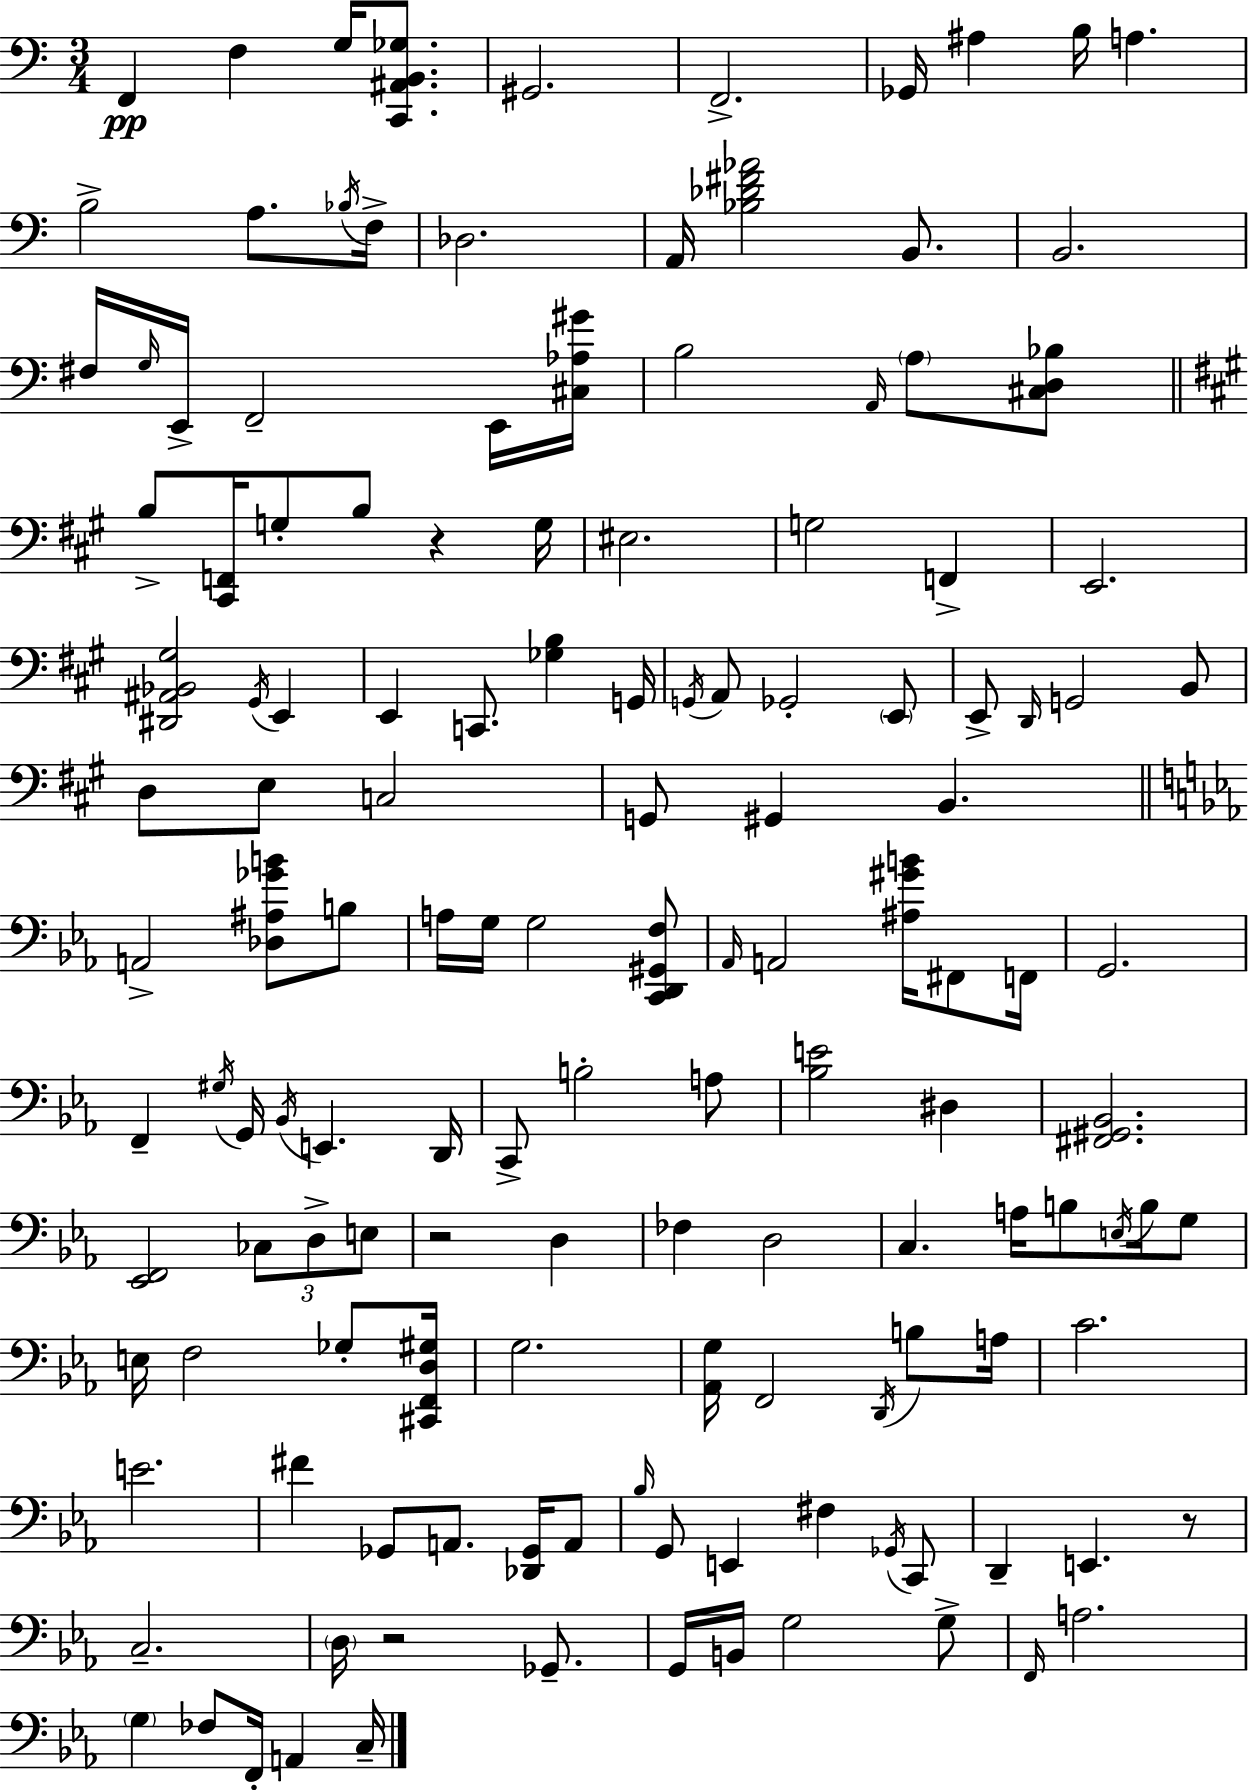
{
  \clef bass
  \numericTimeSignature
  \time 3/4
  \key a \minor
  f,4\pp f4 g16 <c, ais, b, ges>8. | gis,2. | f,2.-> | ges,16 ais4 b16 a4. | \break b2-> a8. \acciaccatura { bes16 } f16-> | des2. | a,16 <bes des' fis' aes'>2 b,8. | b,2. | \break fis16 \grace { g16 } e,16-> f,2-- e,16 <cis aes gis'>16 | b2 \grace { a,16 } \parenthesize a8 <cis d bes>8 | \bar "||" \break \key a \major b8-> <cis, f,>16 g8-. b8 r4 g16 | eis2. | g2 f,4-> | e,2. | \break <dis, ais, bes, gis>2 \acciaccatura { gis,16 } e,4 | e,4 c,8. <ges b>4 g,16 | \acciaccatura { g,16 } a,8 ges,2-. \parenthesize e,8 | e,8-> \grace { d,16 } g,2 b,8 | \break d8 e8 c2 | g,8 gis,4 b,4. | \bar "||" \break \key ees \major a,2-> <des ais ges' b'>8 b8 | a16 g16 g2 <c, d, gis, f>8 | \grace { aes,16 } a,2 <ais gis' b'>16 fis,8 f,16 | g,2. | \break f,4-- \acciaccatura { gis16 } g,16 \acciaccatura { bes,16 } e,4. d,16 | c,8-> b2-. a8 | <bes e'>2 dis4 | <fis, gis, bes,>2. | \break <ees, f,>2 \tuplet 3/2 { ces8 d8-> e8 } | r2 d4 | fes4 d2 | c4. a16 b8 \acciaccatura { e16 } b16 g8 | \break e16 f2 ges8-. <cis, f, d gis>16 | g2. | <aes, g>16 f,2 \acciaccatura { d,16 } b8 a16 | c'2. | \break e'2. | fis'4 ges,8 a,8. <des, ges,>16 a,8 | \grace { bes16 } g,8 e,4 fis4 \acciaccatura { ges,16 } c,8 | d,4-- e,4. r8 | \break c2.-- | \parenthesize d16 r2 ges,8.-- | g,16 b,16 g2 g8-> | \grace { f,16 } a2. | \break \parenthesize g4 fes8 f,16-. a,4 c16-- | \bar "|."
}